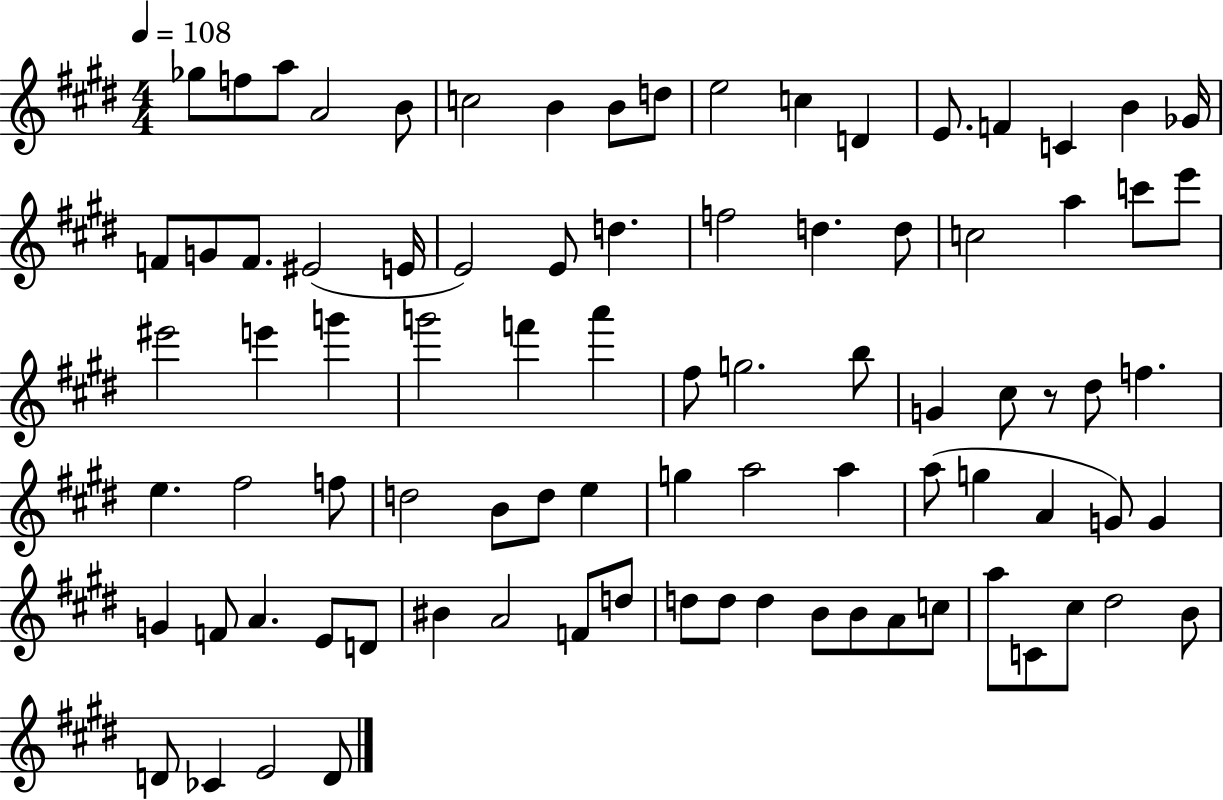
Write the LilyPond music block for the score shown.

{
  \clef treble
  \numericTimeSignature
  \time 4/4
  \key e \major
  \tempo 4 = 108
  ges''8 f''8 a''8 a'2 b'8 | c''2 b'4 b'8 d''8 | e''2 c''4 d'4 | e'8. f'4 c'4 b'4 ges'16 | \break f'8 g'8 f'8. eis'2( e'16 | e'2) e'8 d''4. | f''2 d''4. d''8 | c''2 a''4 c'''8 e'''8 | \break eis'''2 e'''4 g'''4 | g'''2 f'''4 a'''4 | fis''8 g''2. b''8 | g'4 cis''8 r8 dis''8 f''4. | \break e''4. fis''2 f''8 | d''2 b'8 d''8 e''4 | g''4 a''2 a''4 | a''8( g''4 a'4 g'8) g'4 | \break g'4 f'8 a'4. e'8 d'8 | bis'4 a'2 f'8 d''8 | d''8 d''8 d''4 b'8 b'8 a'8 c''8 | a''8 c'8 cis''8 dis''2 b'8 | \break d'8 ces'4 e'2 d'8 | \bar "|."
}